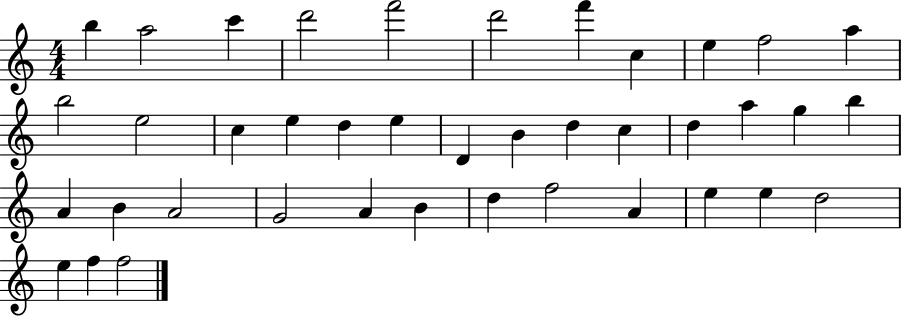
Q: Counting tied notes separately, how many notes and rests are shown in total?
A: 40